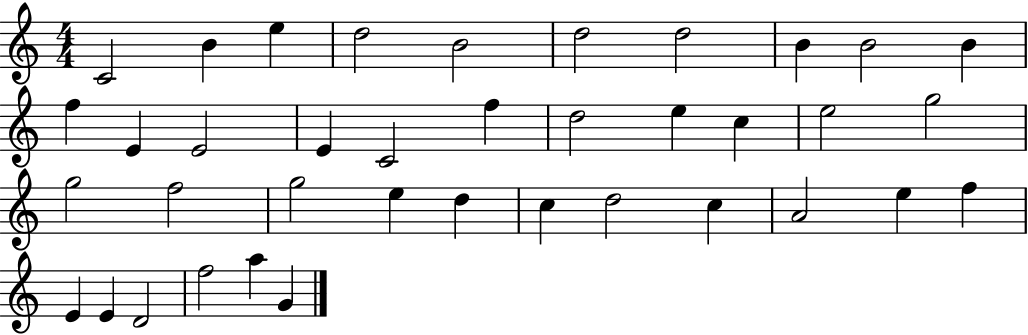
C4/h B4/q E5/q D5/h B4/h D5/h D5/h B4/q B4/h B4/q F5/q E4/q E4/h E4/q C4/h F5/q D5/h E5/q C5/q E5/h G5/h G5/h F5/h G5/h E5/q D5/q C5/q D5/h C5/q A4/h E5/q F5/q E4/q E4/q D4/h F5/h A5/q G4/q